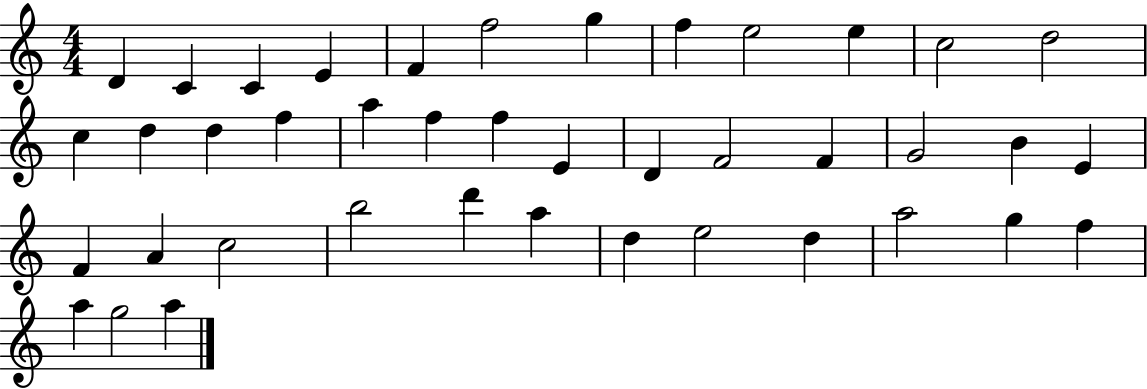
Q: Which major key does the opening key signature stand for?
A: C major